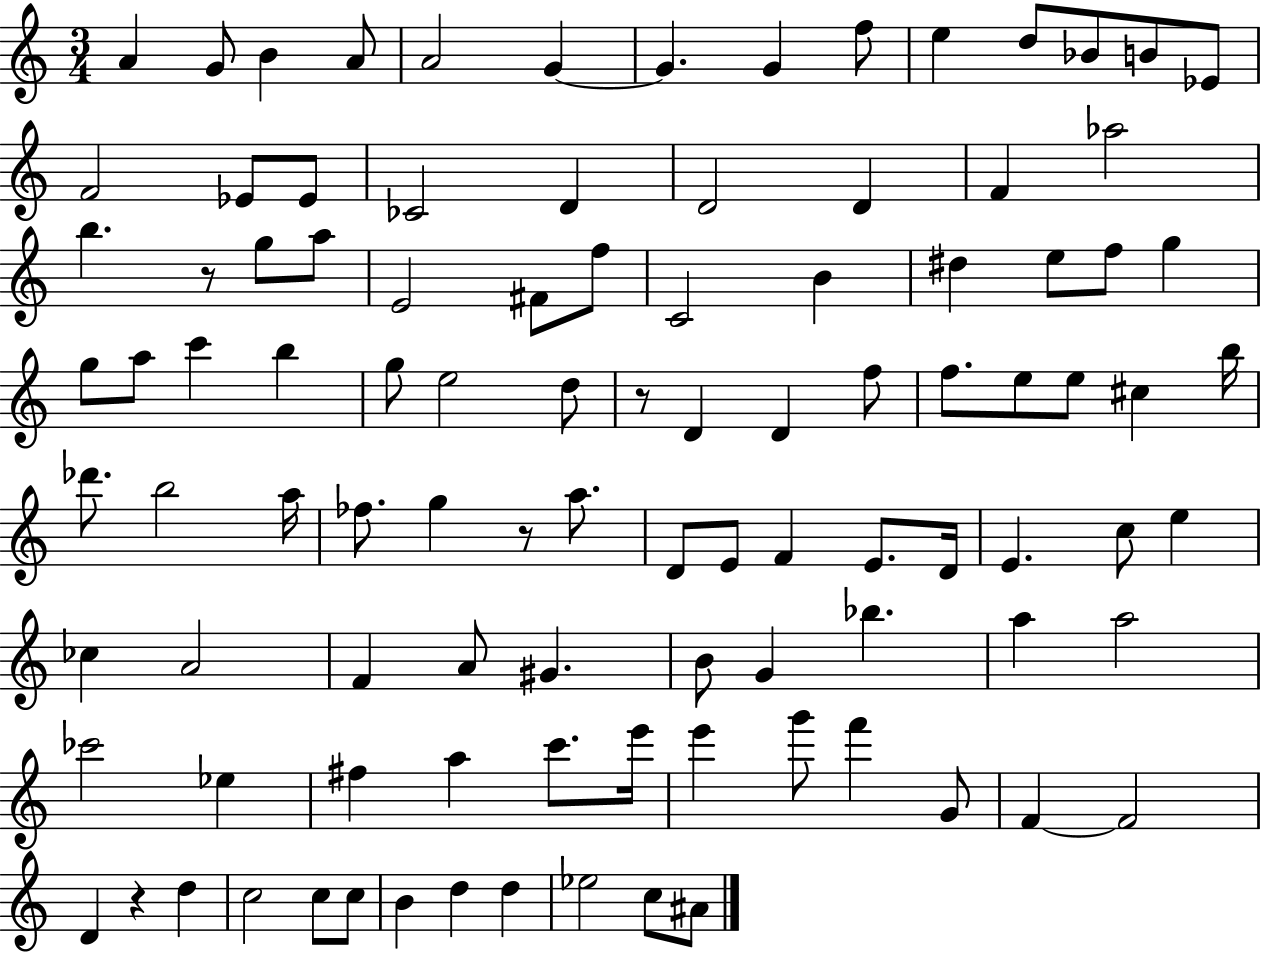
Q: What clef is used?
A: treble